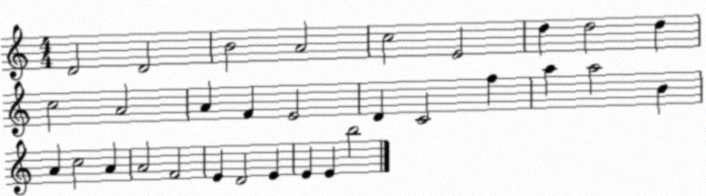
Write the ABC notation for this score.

X:1
T:
M:4/4
L:1/8
K:C
D4 D4 | B4 A4 | c4 E4 | d2 d4 d2 |
c4 A4 | A2 F2 E4 | D2 C4 f2 | a2 a4 B2 |
A2 c4 A2 | A4 F4 | E2 D4 E2 | E2 E2 b4 |]